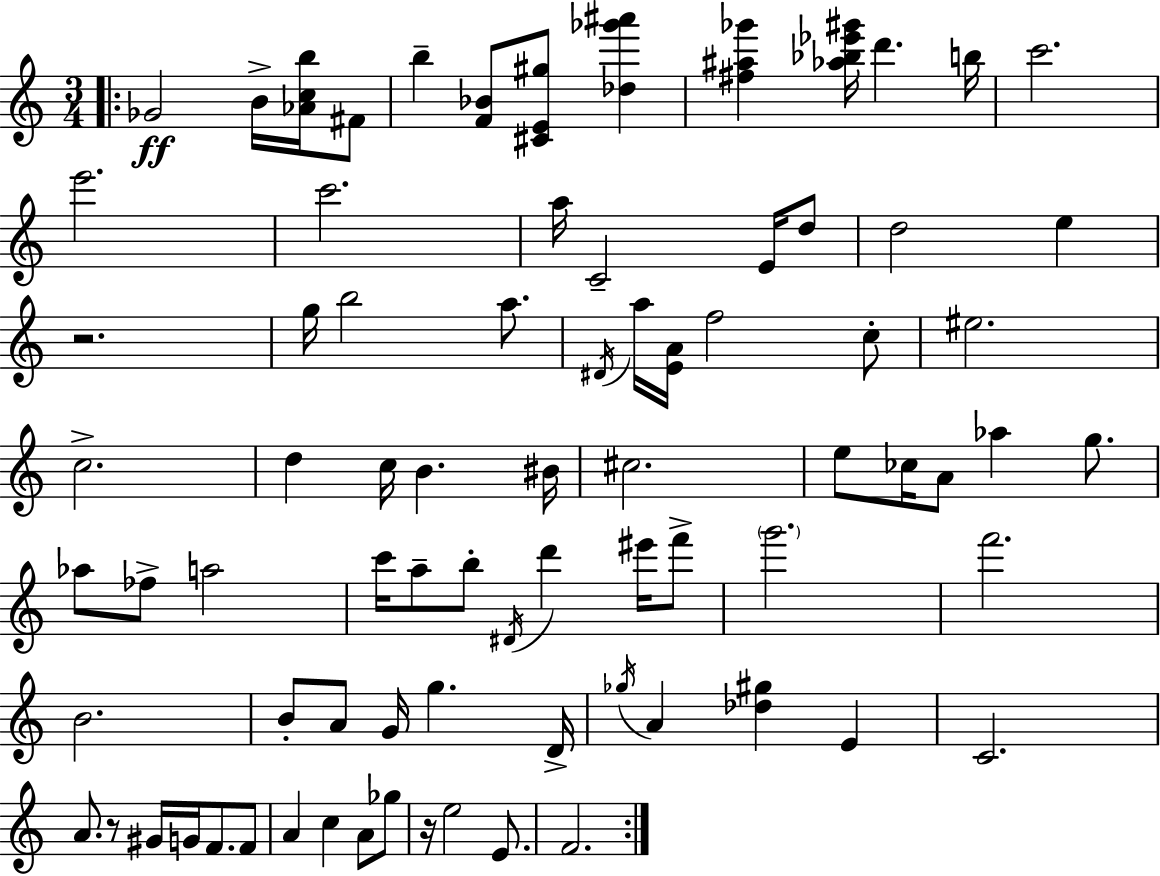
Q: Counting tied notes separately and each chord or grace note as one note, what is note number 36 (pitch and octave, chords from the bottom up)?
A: C#5